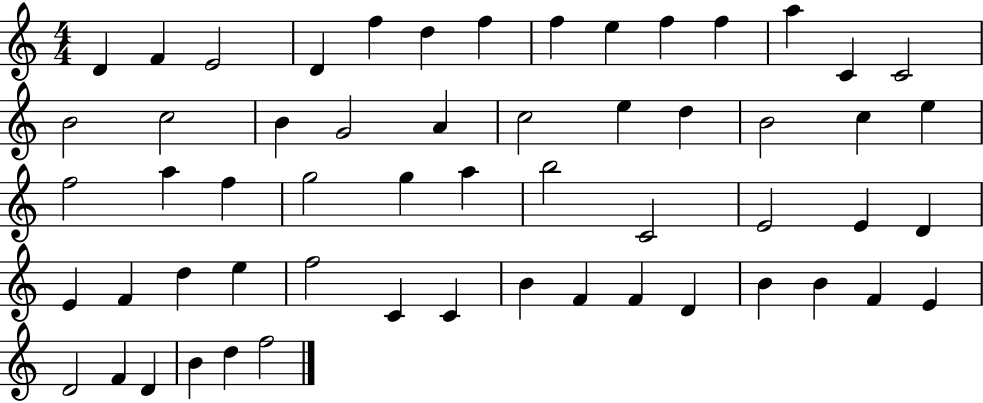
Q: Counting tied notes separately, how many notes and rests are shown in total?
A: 57